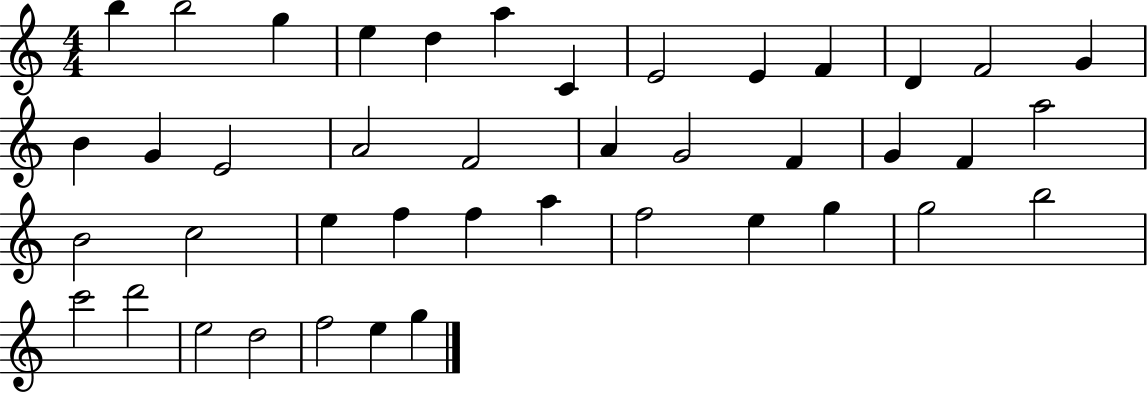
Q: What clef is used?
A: treble